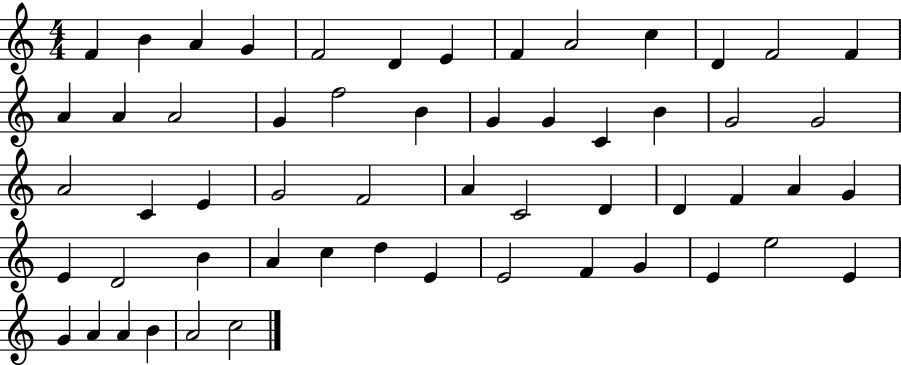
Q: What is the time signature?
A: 4/4